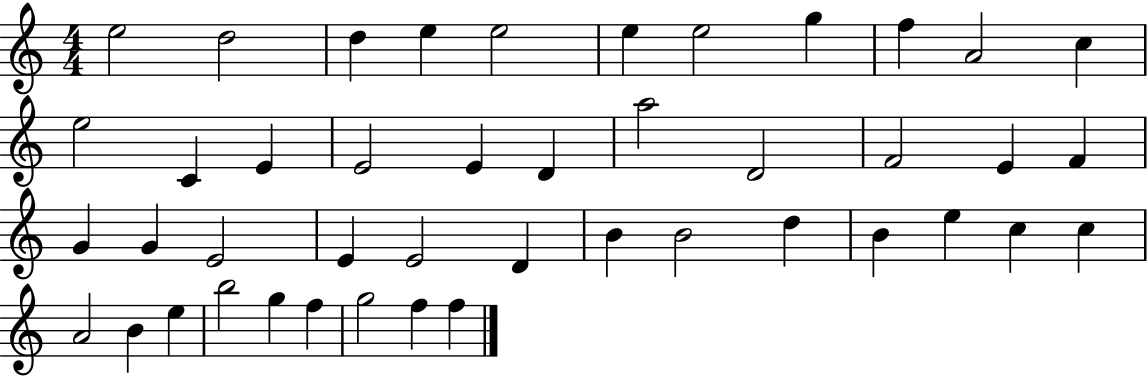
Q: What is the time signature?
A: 4/4